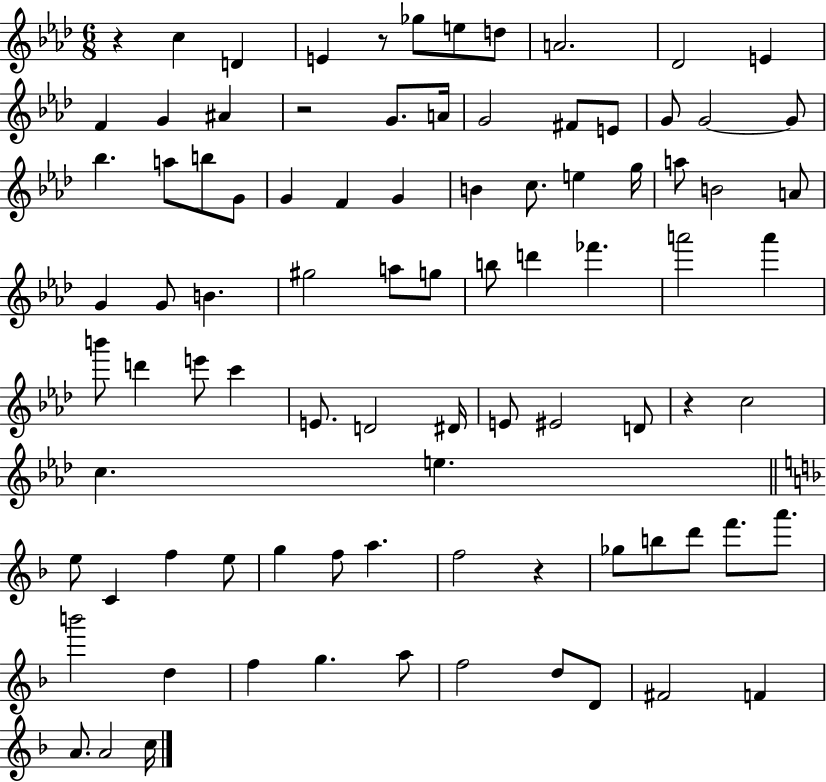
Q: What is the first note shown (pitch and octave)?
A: C5